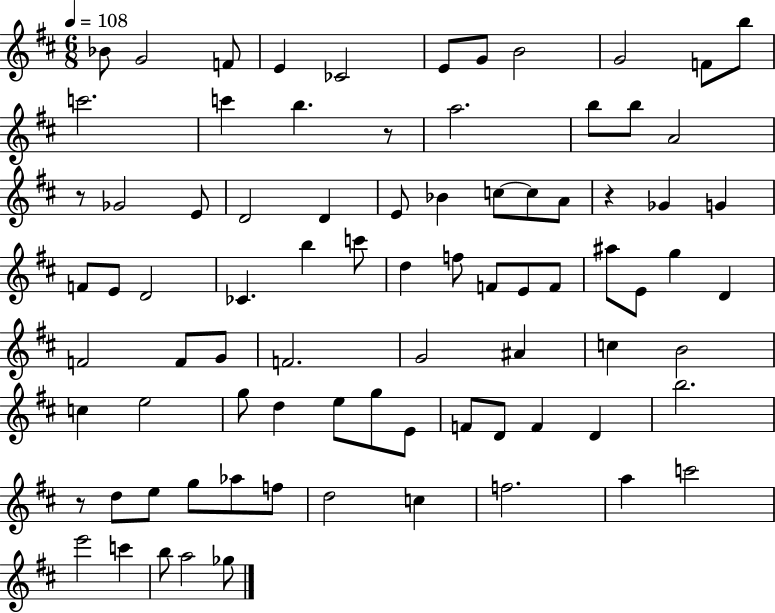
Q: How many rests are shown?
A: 4